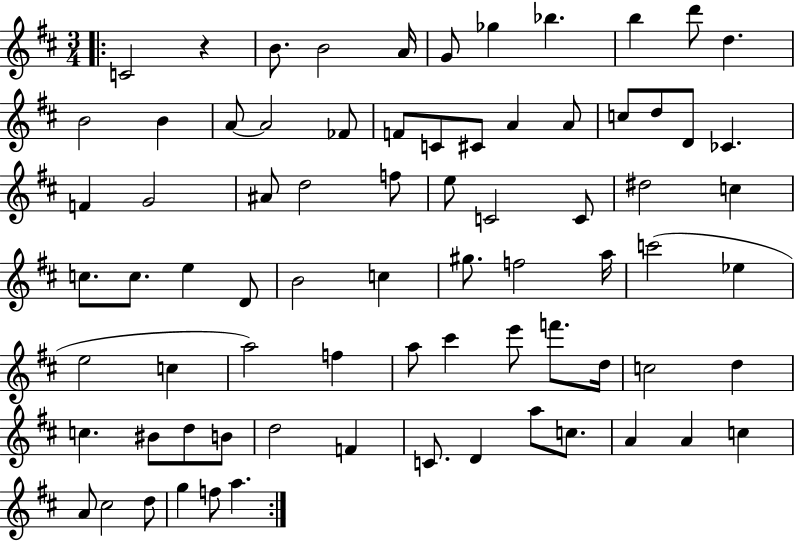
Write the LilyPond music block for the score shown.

{
  \clef treble
  \numericTimeSignature
  \time 3/4
  \key d \major
  \repeat volta 2 { \bar ".|:" c'2 r4 | b'8. b'2 a'16 | g'8 ges''4 bes''4. | b''4 d'''8 d''4. | \break b'2 b'4 | a'8~ a'2 fes'8 | f'8 c'8 cis'8 a'4 a'8 | c''8 d''8 d'8 ces'4. | \break f'4 g'2 | ais'8 d''2 f''8 | e''8 c'2 c'8 | dis''2 c''4 | \break c''8. c''8. e''4 d'8 | b'2 c''4 | gis''8. f''2 a''16 | c'''2( ees''4 | \break e''2 c''4 | a''2) f''4 | a''8 cis'''4 e'''8 f'''8. d''16 | c''2 d''4 | \break c''4. bis'8 d''8 b'8 | d''2 f'4 | c'8. d'4 a''8 c''8. | a'4 a'4 c''4 | \break a'8 cis''2 d''8 | g''4 f''8 a''4. | }
}